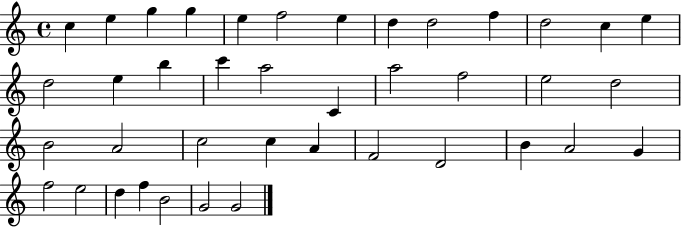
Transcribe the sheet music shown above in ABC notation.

X:1
T:
M:C
L:1/8
K:C
c2 e2 g2 g2 | e2 f4 e2 | d2 d4 f2 | d4 c2 e2 |
d4 e2 b2 | c'2 a4 C2 | a4 f4 | e4 d4 |
B4 A4 | c4 c2 A2 | F4 D4 | B2 A4 G2 |
f4 e4 | d2 f2 B4 | G4 G4 |]